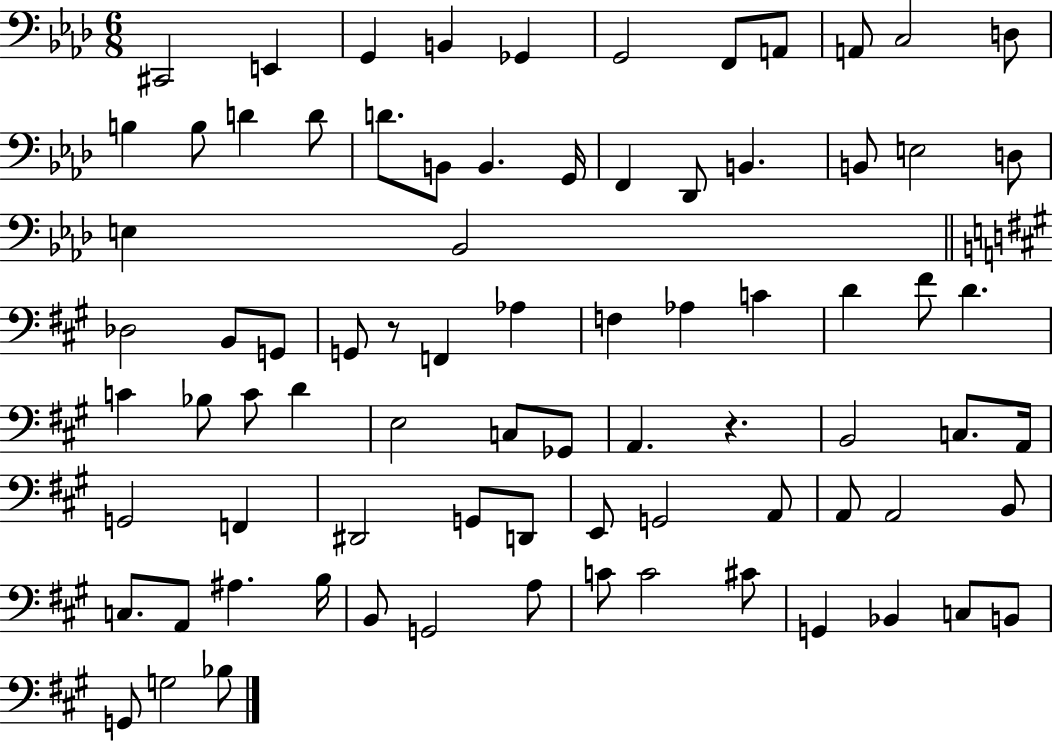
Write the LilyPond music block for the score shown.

{
  \clef bass
  \numericTimeSignature
  \time 6/8
  \key aes \major
  cis,2 e,4 | g,4 b,4 ges,4 | g,2 f,8 a,8 | a,8 c2 d8 | \break b4 b8 d'4 d'8 | d'8. b,8 b,4. g,16 | f,4 des,8 b,4. | b,8 e2 d8 | \break e4 bes,2 | \bar "||" \break \key a \major des2 b,8 g,8 | g,8 r8 f,4 aes4 | f4 aes4 c'4 | d'4 fis'8 d'4. | \break c'4 bes8 c'8 d'4 | e2 c8 ges,8 | a,4. r4. | b,2 c8. a,16 | \break g,2 f,4 | dis,2 g,8 d,8 | e,8 g,2 a,8 | a,8 a,2 b,8 | \break c8. a,8 ais4. b16 | b,8 g,2 a8 | c'8 c'2 cis'8 | g,4 bes,4 c8 b,8 | \break g,8 g2 bes8 | \bar "|."
}